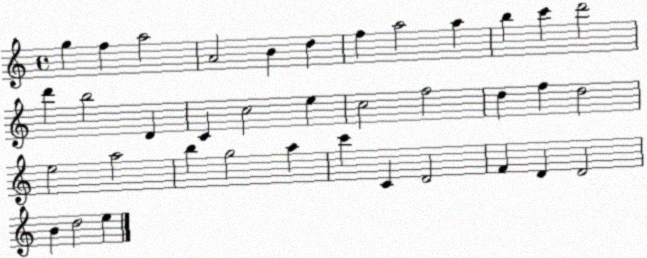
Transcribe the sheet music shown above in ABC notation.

X:1
T:
M:C
L:1/8
K:C
g2 f2 a4 | A4 B2 d2 | f2 a4 a2 | b2 c'2 d'4 |
d'2 b4 D2 | C2 c4 e2 | c4 f4 | d2 f2 d4 |
e4 a4 | b2 g4 a2 | c'2 C2 D4 | F2 D2 D4 |
B2 d4 e2 |]